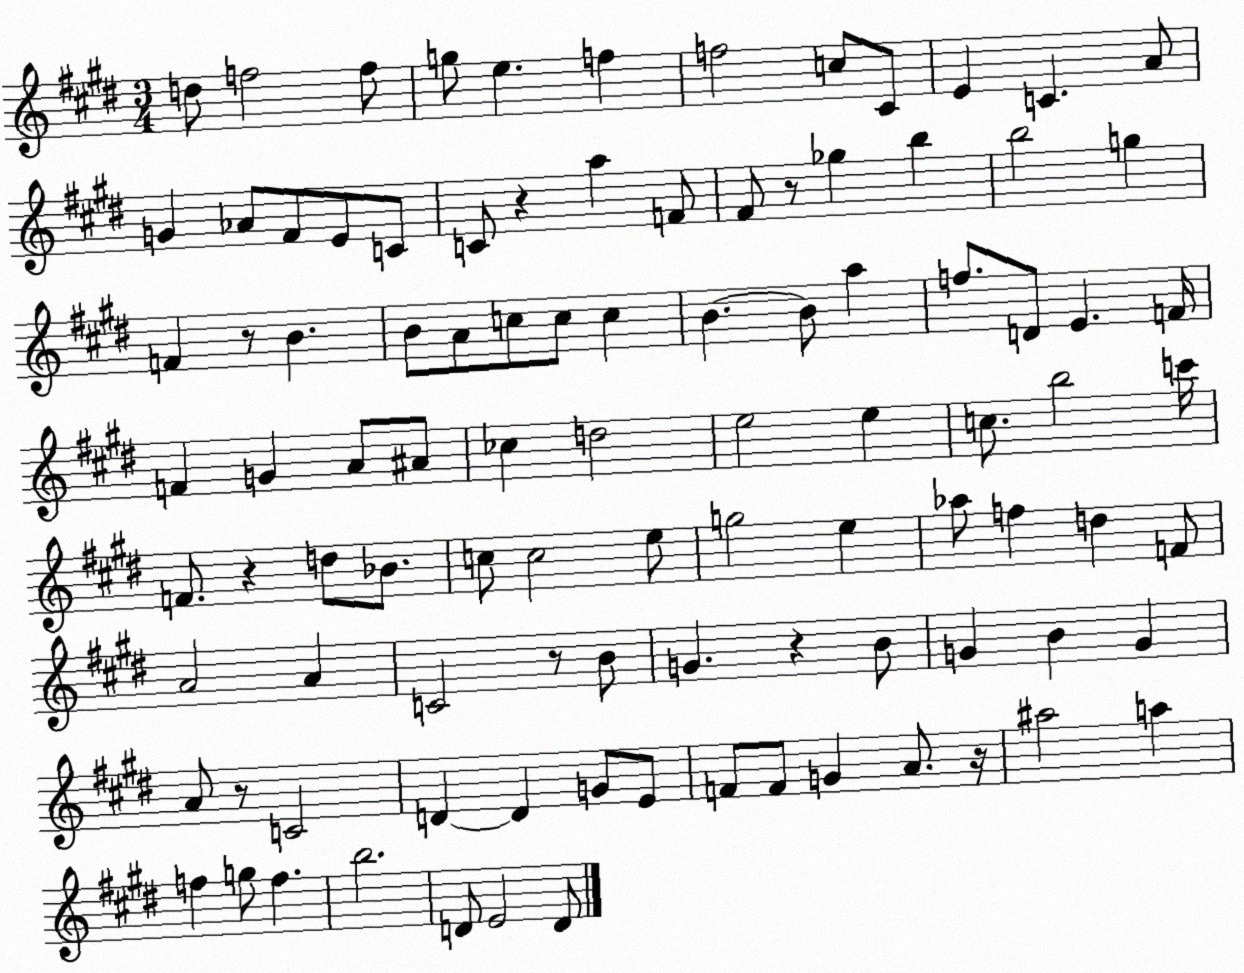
X:1
T:
M:3/4
L:1/8
K:E
=d =f4 =f | =g e3 =f2 | =f4 =c ^C | E2 =C3 A |
=G2 _A F E =C | =C z2 a2 =F | F z _g2 b2 | b4 =g2 |
=F2 z B3 | B A =c =c =c2 | B3- B a2 | =f3/2 =D E3 =F/2 |
=F2 =G2 A ^A | _c2 =d4 | e4 e2 | =c3/2 b4 =c'/2 |
=F3/2 z2 =d _B3/2 | =c =c4 e | =g4 e2 | _a =f2 =d2 =F |
A4 A2 | =C4 z B | =G3 z2 B | =G2 B2 =G2 |
A z =C4 | =D2- =D2 =G E | =F =F =G2 A3/2 z/2 | ^a4 =a2 |
=f2 =g =f3 | b6 | =D E4 =D |]